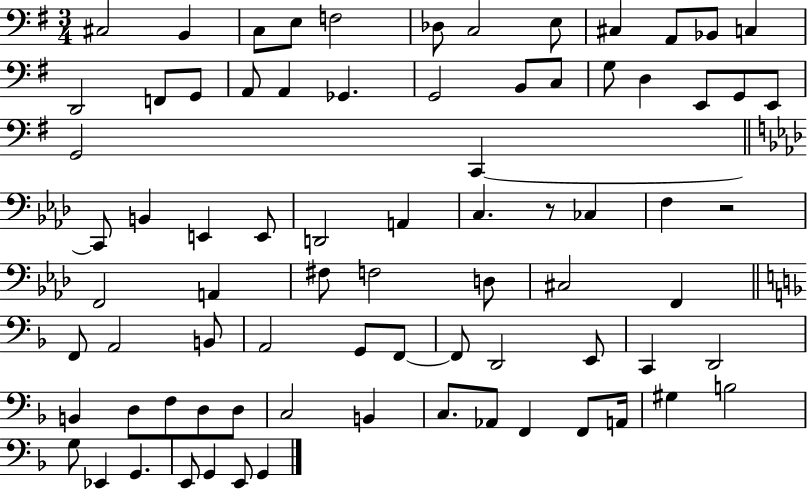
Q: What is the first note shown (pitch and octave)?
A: C#3